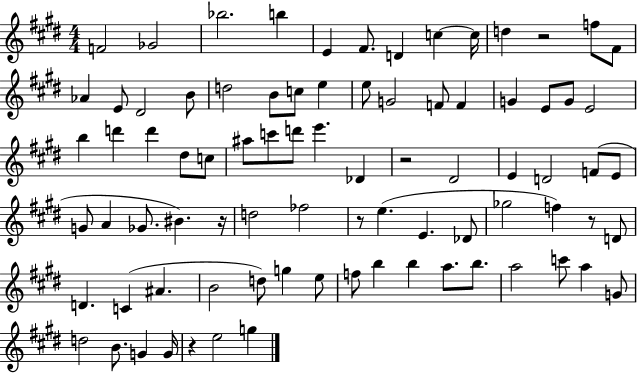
X:1
T:
M:4/4
L:1/8
K:E
=F4 _G4 | _b6 =b2 | E2 F3/2 =D2 =c2- =c/2 | =d2 z4 =f ^F |
_A2 E D4 B | =d4 B =c e2 | e =G4 =F =F2 | =G2 E =G E4 |
b2 =d'2 =d'2 ^d =c | ^a =c' =d' e'3 _D2 | z4 D4 | E2 =D4 (=F E |
=G A2 _G3/2 ^B3) z/2 | =d4 _f4 | z (e3 E3 _D | _g4 =f2) z =D |
=D3 (=C2 ^A3 | B4 =d) =g2 e | =f b2 b2 a3/2 b3/2 | a4 =c' a2 =G |
=d4 B3/2 =G2 =G/2 | z2 e4 =g2 |]